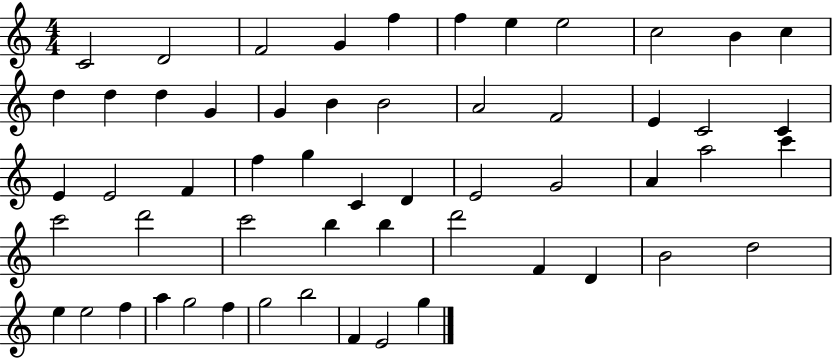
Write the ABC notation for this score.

X:1
T:
M:4/4
L:1/8
K:C
C4 D4 | F4 G2 f2 | f2 e2 e4 | c4 B2 c2 |
d2 d2 d2 G2 | G2 B2 B4 | A4 F4 | E2 C4 C2 |
E2 E4 F2 | f2 g2 C2 D2 | E4 G4 | A2 a4 c'2 |
c'4 d'4 | c'4 b2 b2 | d'4 F2 D2 | B4 d4 |
e2 e4 f2 | a2 g4 f2 | g4 b4 | F2 E4 g2 |]